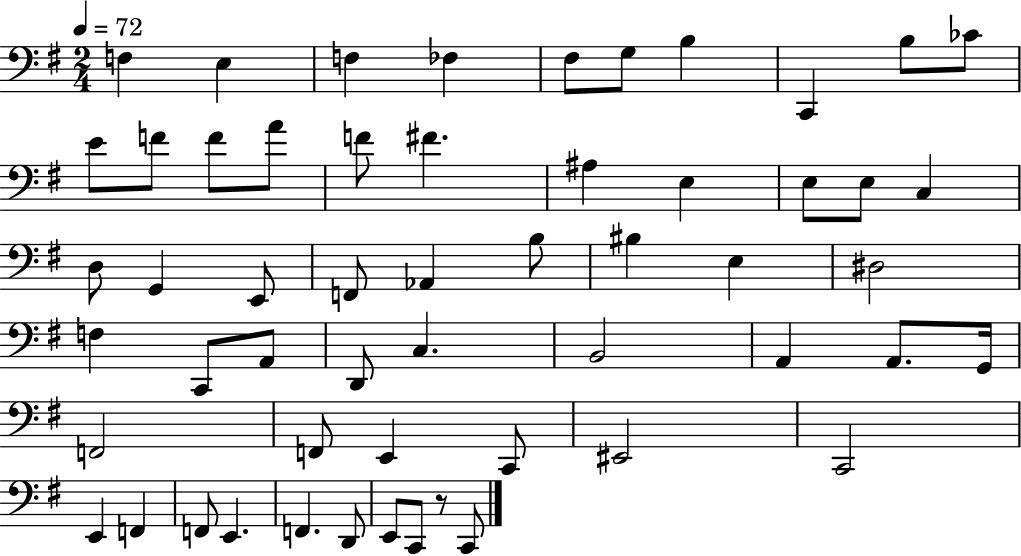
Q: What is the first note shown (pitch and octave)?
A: F3